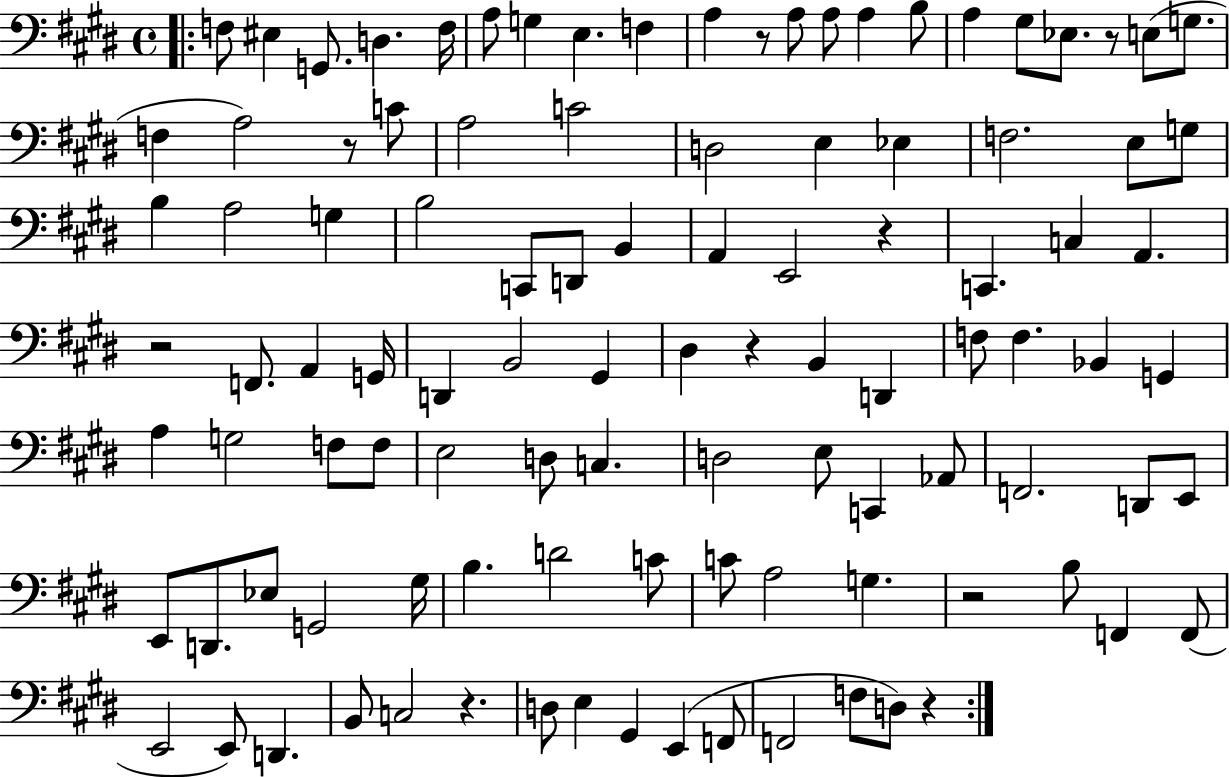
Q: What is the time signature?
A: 4/4